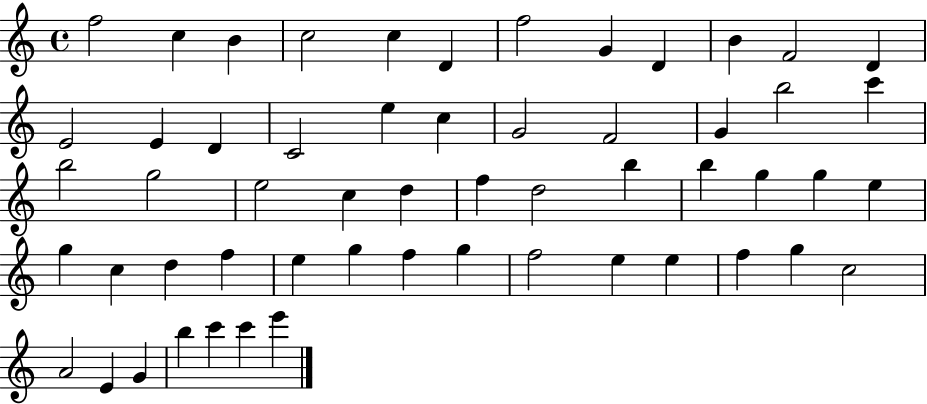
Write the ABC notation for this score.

X:1
T:
M:C
L:1/8
K:C
f4 c2 B2 | c4 c2 D2 | f4 G2 D2 | B2 F4 D2 |
E4 E2 D2 | C4 e2 c2 | G4 F4 | G2 b4 c'2 |
b4 g4 | e4 c2 d2 | f2 d4 b2 | b2 g2 g2 e2 |
g2 c2 d2 f2 | e2 g2 f2 g2 | f4 e2 e2 | f2 g2 c4 |
A4 E2 G2 | b2 c'2 c'2 e'2 |]